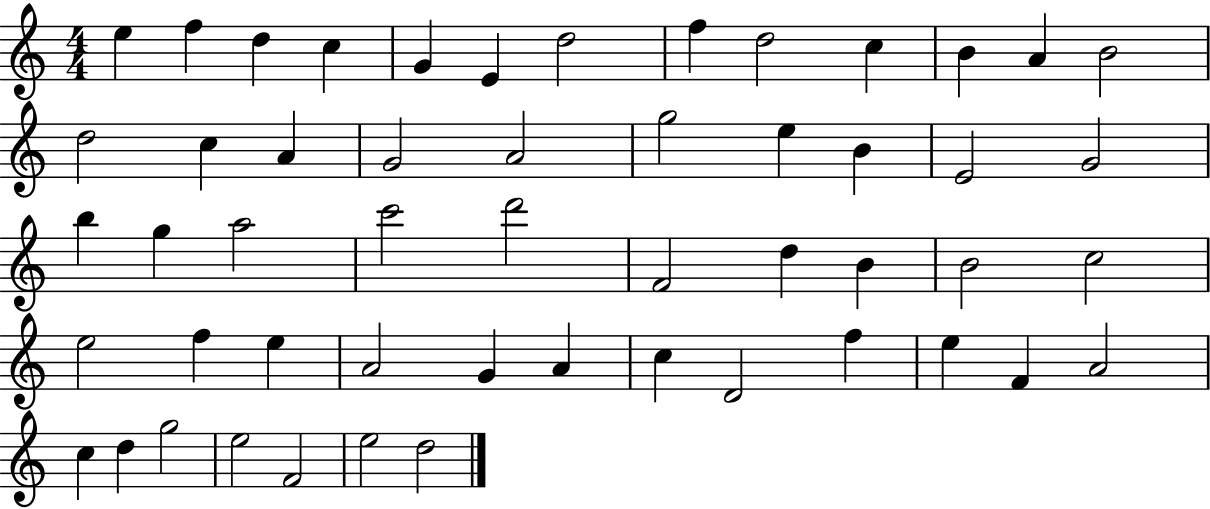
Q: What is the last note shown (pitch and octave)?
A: D5